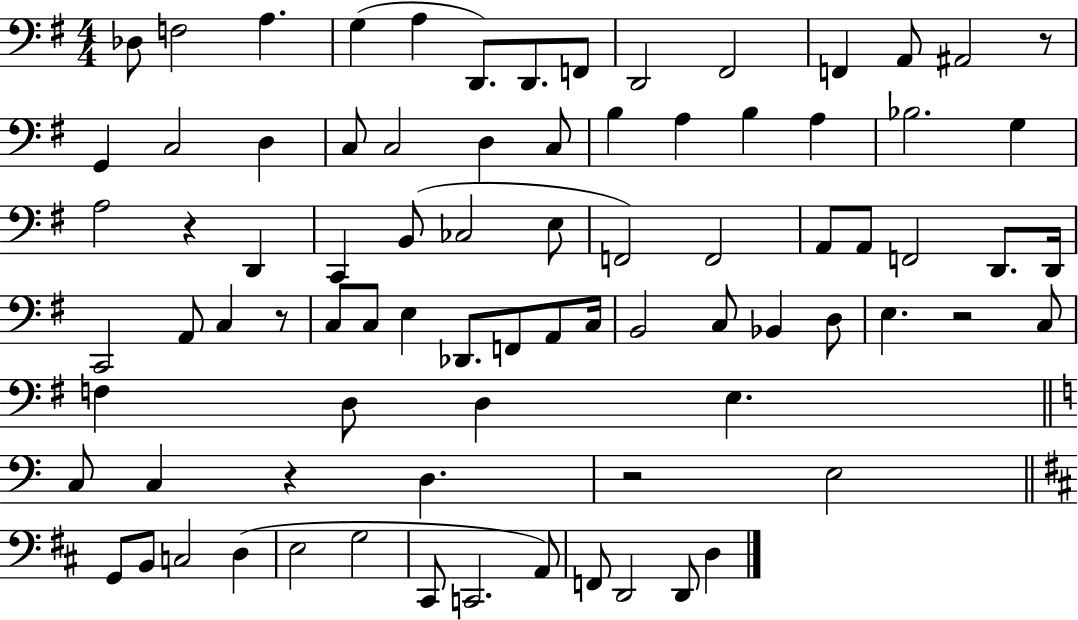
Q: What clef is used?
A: bass